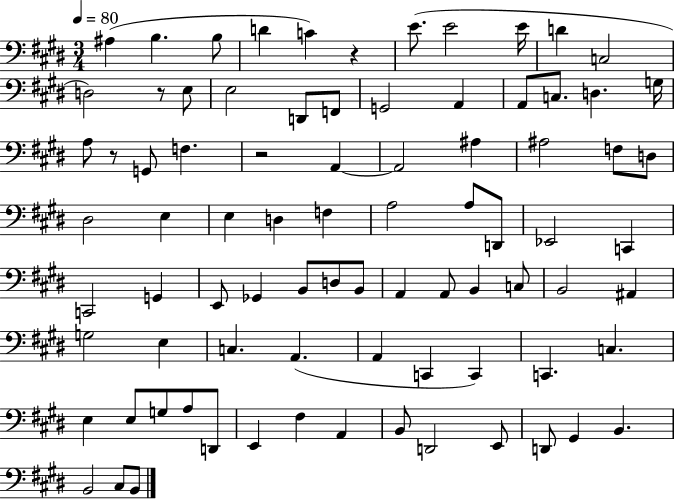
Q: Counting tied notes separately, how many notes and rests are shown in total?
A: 83